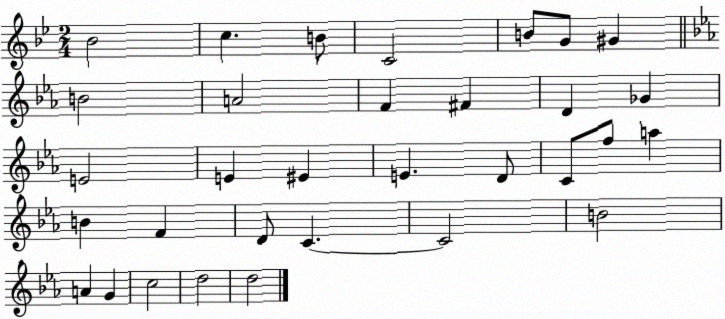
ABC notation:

X:1
T:
M:2/4
L:1/8
K:Bb
B4 | c3 =B | C4 | =B G ^G2 ||
K:Eb
=B4 | =A4 | F2 ^F2 | D2 _G2 |
=E4 | =E2 ^E2 | =E3 D | C f =a2 |
=B2 F2 | D C3- | C4 | =B4 |
=A2 G2 | c4 | d4 | d4 |]